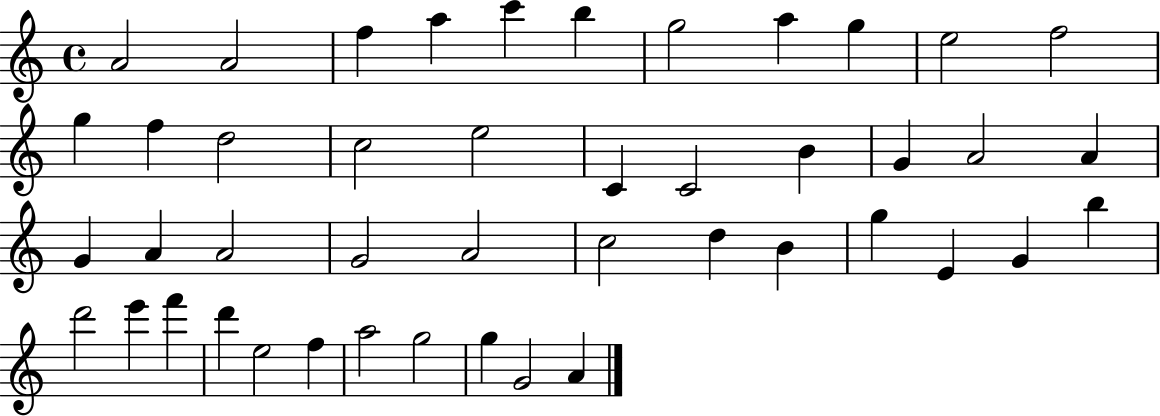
X:1
T:
M:C
L:1/8
K:C
A4 A4 | f2 a2 c'2 b2 | g4 a2 g2 | e4 f4 |
g2 f2 d4 | c4 e4 | C2 C4 B2 | G2 A4 A2 |
G2 A2 A4 | G4 A4 | c4 d2 B2 | g2 E2 G2 b2 |
d'4 e'2 f'2 | d'2 e4 f2 | a4 g4 | g2 G4 A2 |]